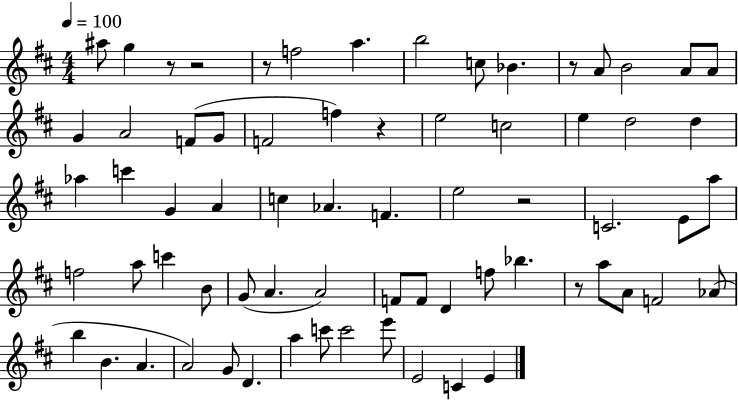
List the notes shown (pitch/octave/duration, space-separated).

A#5/e G5/q R/e R/h R/e F5/h A5/q. B5/h C5/e Bb4/q. R/e A4/e B4/h A4/e A4/e G4/q A4/h F4/e G4/e F4/h F5/q R/q E5/h C5/h E5/q D5/h D5/q Ab5/q C6/q G4/q A4/q C5/q Ab4/q. F4/q. E5/h R/h C4/h. E4/e A5/e F5/h A5/e C6/q B4/e G4/e A4/q. A4/h F4/e F4/e D4/q F5/e Bb5/q. R/e A5/e A4/e F4/h Ab4/e B5/q B4/q. A4/q. A4/h G4/e D4/q. A5/q C6/e C6/h E6/e E4/h C4/q E4/q